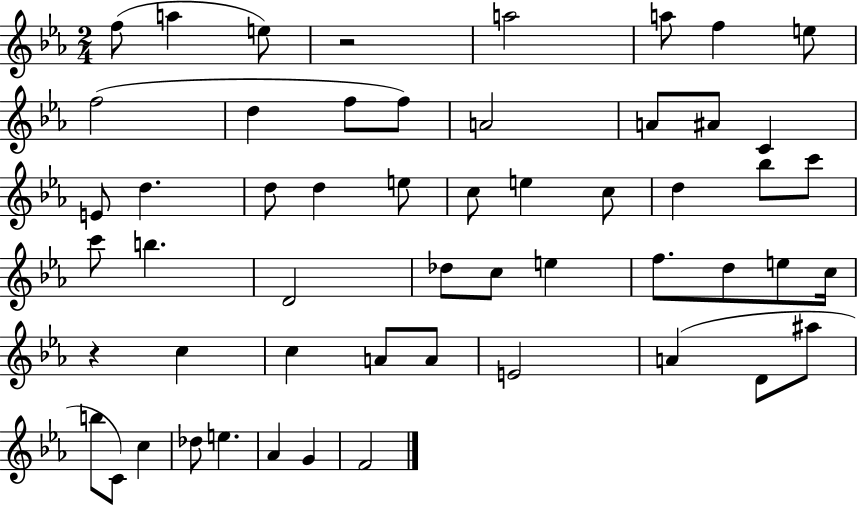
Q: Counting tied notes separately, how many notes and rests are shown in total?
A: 54